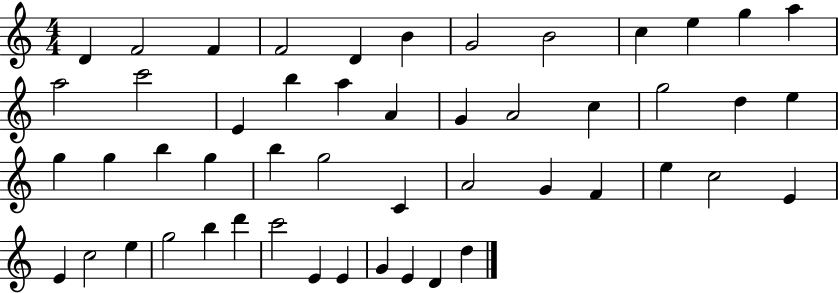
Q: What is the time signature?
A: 4/4